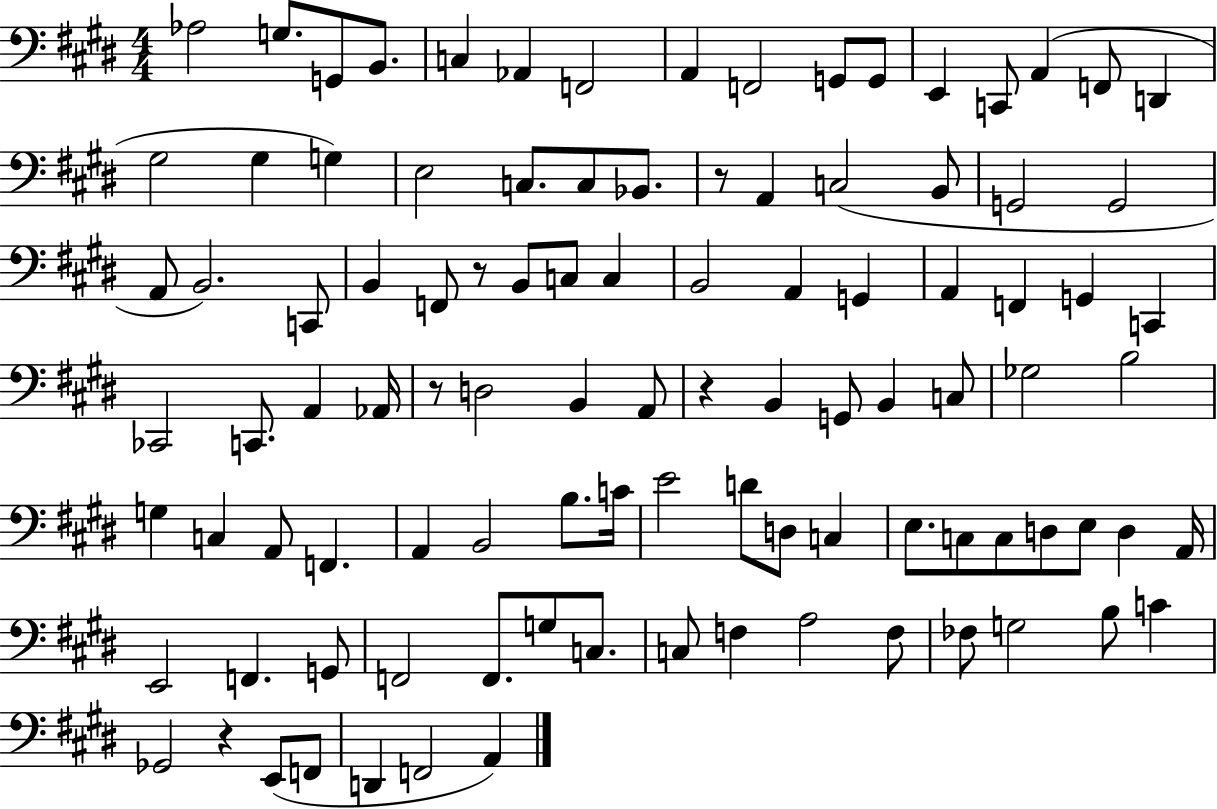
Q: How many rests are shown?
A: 5